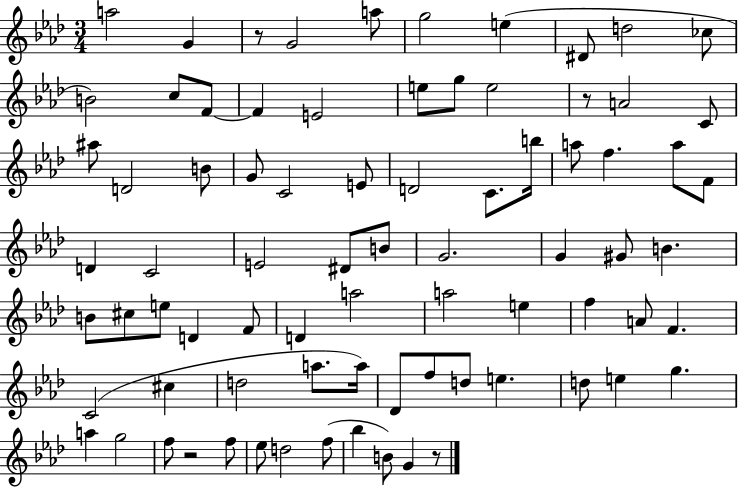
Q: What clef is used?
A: treble